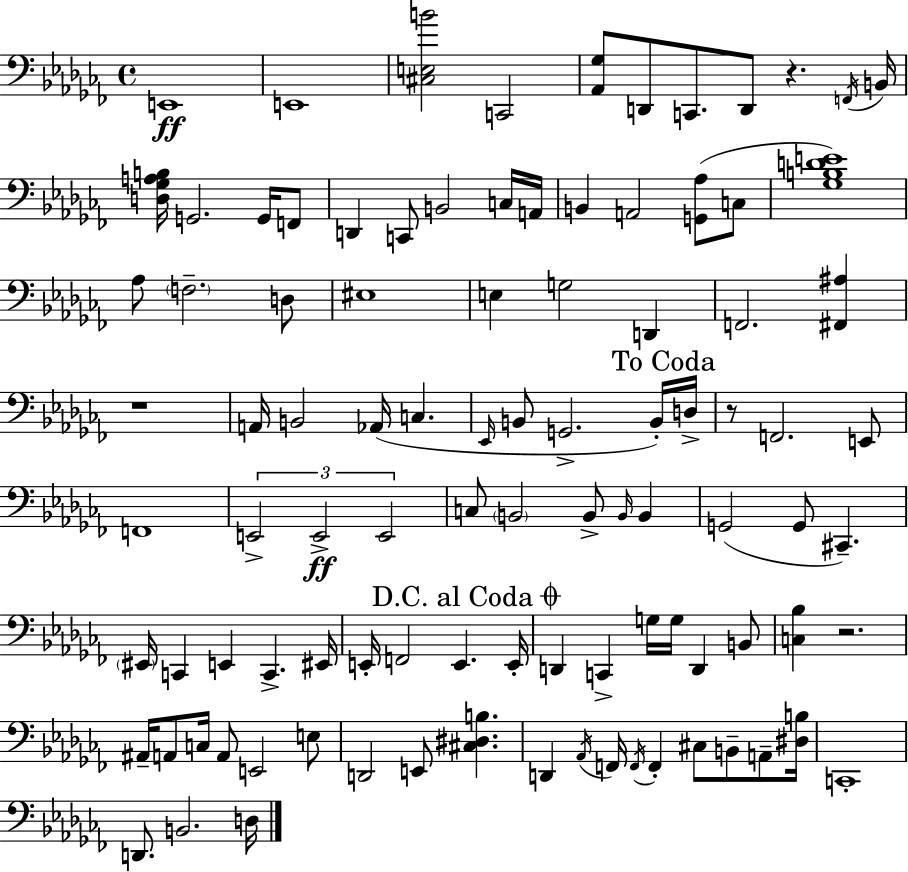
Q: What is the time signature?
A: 4/4